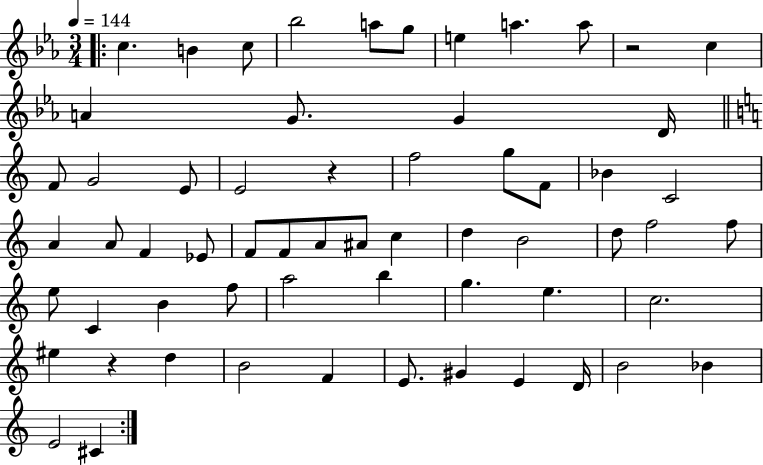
C5/q. B4/q C5/e Bb5/h A5/e G5/e E5/q A5/q. A5/e R/h C5/q A4/q G4/e. G4/q D4/s F4/e G4/h E4/e E4/h R/q F5/h G5/e F4/e Bb4/q C4/h A4/q A4/e F4/q Eb4/e F4/e F4/e A4/e A#4/e C5/q D5/q B4/h D5/e F5/h F5/e E5/e C4/q B4/q F5/e A5/h B5/q G5/q. E5/q. C5/h. E#5/q R/q D5/q B4/h F4/q E4/e. G#4/q E4/q D4/s B4/h Bb4/q E4/h C#4/q